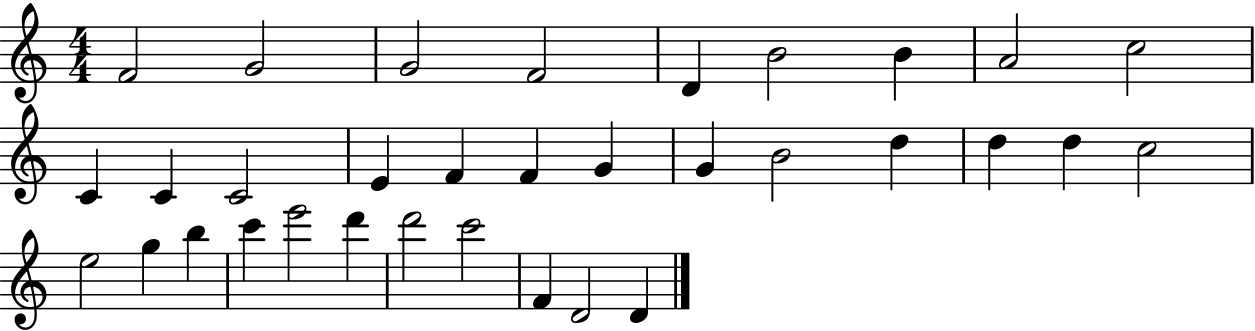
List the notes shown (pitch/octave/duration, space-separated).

F4/h G4/h G4/h F4/h D4/q B4/h B4/q A4/h C5/h C4/q C4/q C4/h E4/q F4/q F4/q G4/q G4/q B4/h D5/q D5/q D5/q C5/h E5/h G5/q B5/q C6/q E6/h D6/q D6/h C6/h F4/q D4/h D4/q